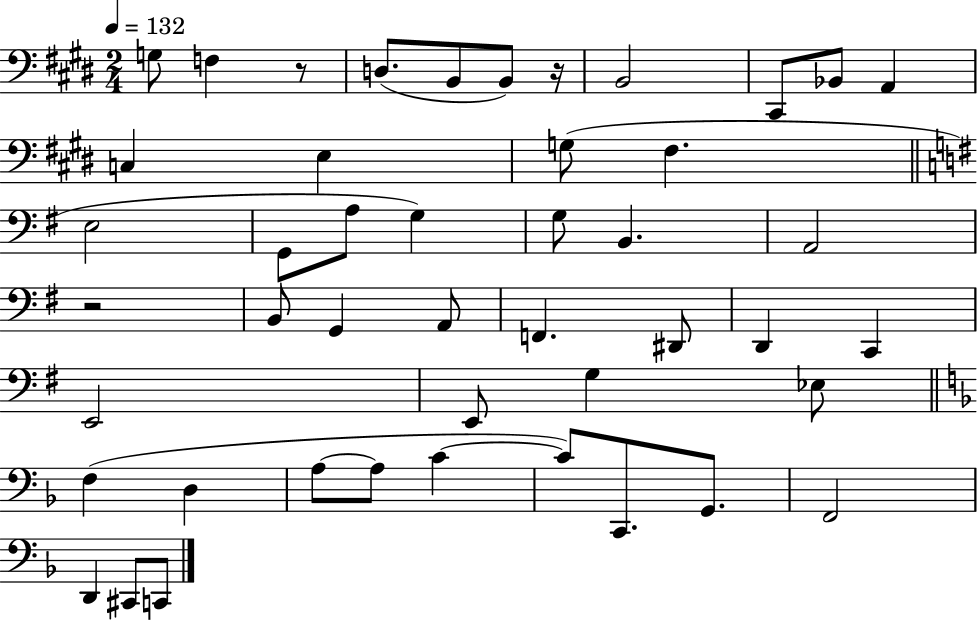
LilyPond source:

{
  \clef bass
  \numericTimeSignature
  \time 2/4
  \key e \major
  \tempo 4 = 132
  g8 f4 r8 | d8.( b,8 b,8) r16 | b,2 | cis,8 bes,8 a,4 | \break c4 e4 | g8( fis4. | \bar "||" \break \key e \minor e2 | g,8 a8 g4) | g8 b,4. | a,2 | \break r2 | b,8 g,4 a,8 | f,4. dis,8 | d,4 c,4 | \break e,2 | e,8 g4 ees8 | \bar "||" \break \key d \minor f4( d4 | a8~ a8 c'4~ | c'8) c,8. g,8. | f,2 | \break d,4 cis,8 c,8 | \bar "|."
}